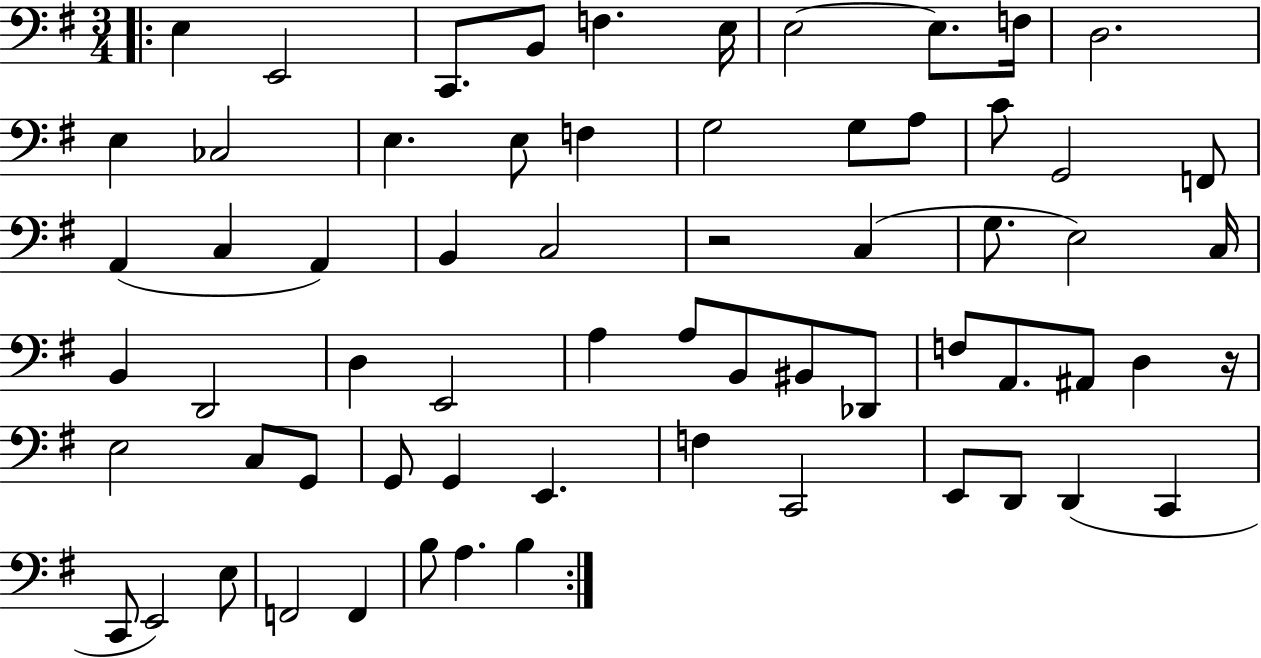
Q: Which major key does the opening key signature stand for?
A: G major